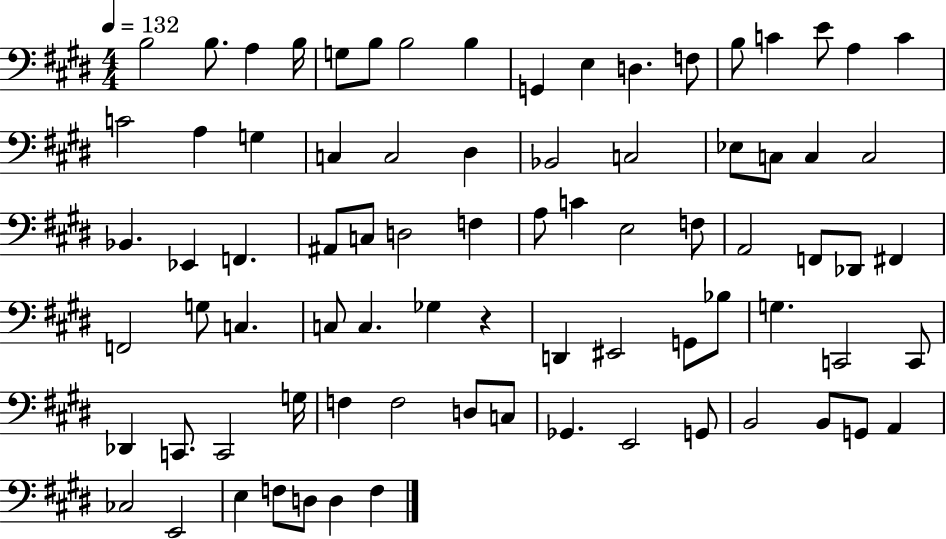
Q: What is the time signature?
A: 4/4